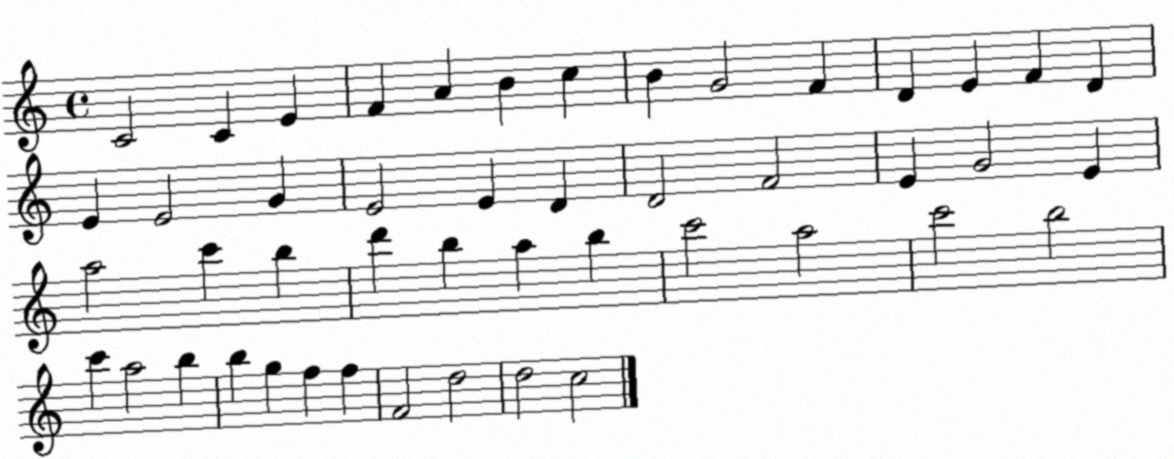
X:1
T:
M:C
L:1/8
K:C
C4 C2 E2 | F2 A2 B2 c2 | B2 G4 F2 | D2 E2 F2 D2 |
E2 E4 G2 | E4 E2 D2 | D4 F4 | E2 G4 E2 |
a4 c'2 b2 | d'2 b2 a2 b2 | c'4 a4 | c'4 b4 |
c'2 a4 b2 | b2 g2 f2 f2 | F4 d4 | d4 c4 |]